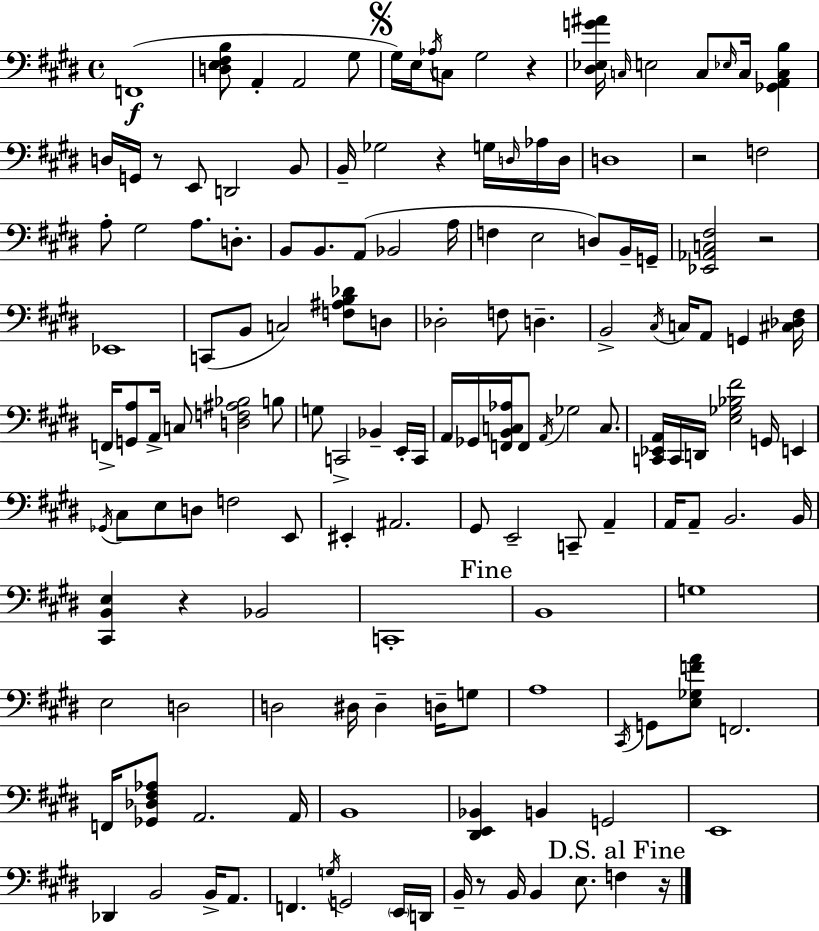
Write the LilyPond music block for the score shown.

{
  \clef bass
  \time 4/4
  \defaultTimeSignature
  \key e \major
  f,1(\f | <d e fis b>8 a,4-. a,2 gis8 | \mark \markup { \musicglyph "scripts.segno" } gis16) e16 \acciaccatura { aes16 } c8 gis2 r4 | <dis ees g' ais'>16 \grace { c16 } e2 c8 \grace { ees16 } c16 <ges, a, c b>4 | \break d16 g,16 r8 e,8 d,2 b,8 | b,16-- ges2 r4 g16 \grace { d16 } aes16 d16 | d1 | r2 f2 | \break a8-. gis2 a8. d8.-. | b,8 b,8. a,8( bes,2 a16 | f4 e2 d8) b,16-- g,16-- | <ees, aes, c fis>2 r2 | \break ees,1 | c,8( b,8 c2) <f ais b des'>8 d8 | des2-. f8 d4.-- | b,2-> \acciaccatura { cis16 } c16 a,8 g,4 <cis des fis>16 | \break f,16-> <g, a>8 a,16-> c8 <d f ais bes>2 b8 | g8 c,2-> bes,4-- e,16-. c,16 | a,16 ges,16 <f, b, c aes>16 f,8 \acciaccatura { a,16 } ges2 c8. | <c, ees, a,>16 c,16 d,16 <e ges bes fis'>2 g,16 e,4 | \break \acciaccatura { ges,16 } cis8 e8 d8 f2 e,8 | eis,4-. ais,2. | gis,8 e,2-- c,8-- a,4-- | a,16 a,8-- b,2. b,16 | \break <cis, b, e>4 r4 bes,2 | c,1-. | \once \override Score.RehearsalMark.break-visibility = #begin-of-line-invisible \once \override Score.RehearsalMark.self-alignment-X = #RIGHT \mark "Fine" b,1 | g1 | \break e2 d2 | d2 dis16 dis4-- d16-- g8 | a1 | \acciaccatura { cis,16 } g,8 <e ges f' a'>8 f,2. | \break f,16 <ges, des fis aes>8 a,2. a,16 | b,1 | <dis, e, bes,>4 b,4 g,2 | e,1 | \break des,4 b,2 b,16-> a,8. | f,4. \acciaccatura { g16 } g,2 \parenthesize e,16 d,16 | b,16-- r8 b,16 b,4 e8. f4 r16 | \once \override Score.RehearsalMark.break-visibility = #begin-of-line-invisible \once \override Score.RehearsalMark.self-alignment-X = #RIGHT \mark "D.S. al Fine" \bar "|."
}